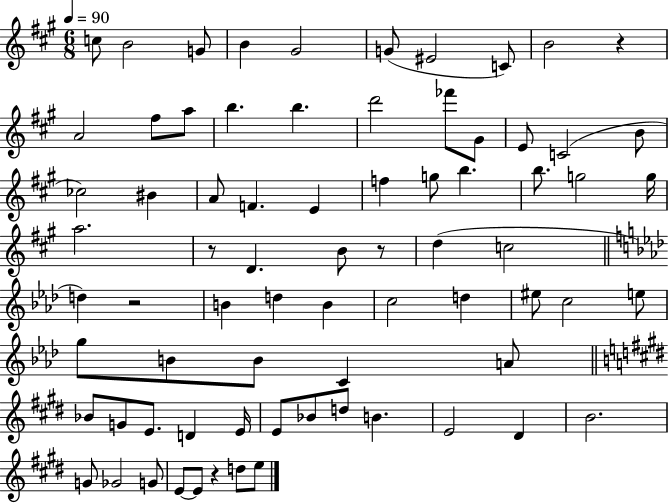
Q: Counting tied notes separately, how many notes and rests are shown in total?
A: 74